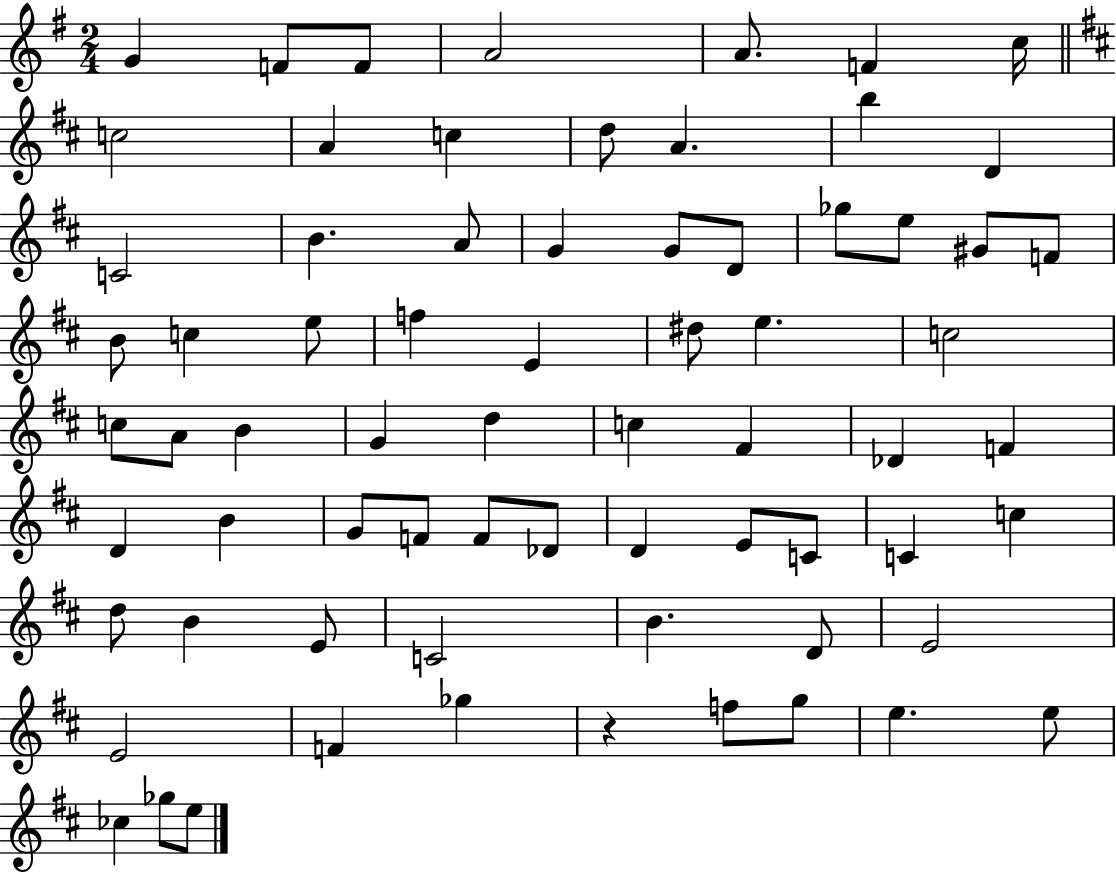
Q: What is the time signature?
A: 2/4